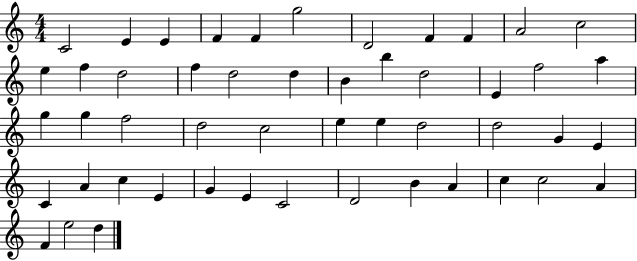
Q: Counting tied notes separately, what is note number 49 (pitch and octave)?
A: E5